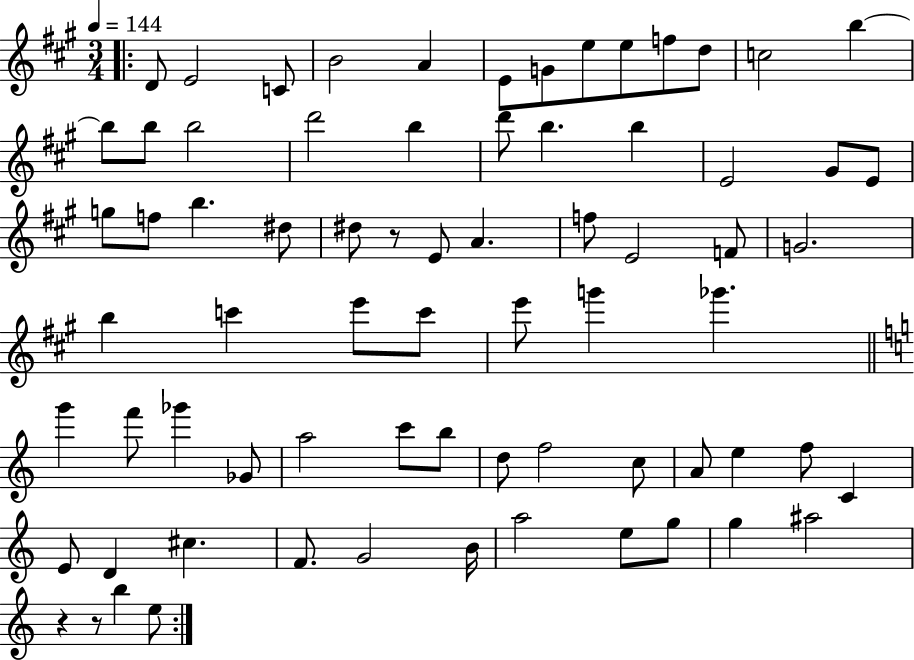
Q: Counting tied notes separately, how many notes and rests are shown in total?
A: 72